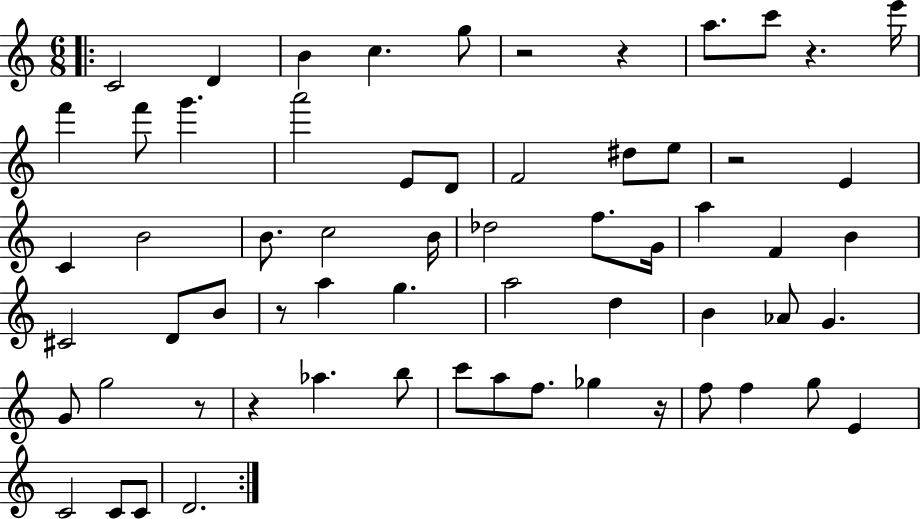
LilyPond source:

{
  \clef treble
  \numericTimeSignature
  \time 6/8
  \key c \major
  \repeat volta 2 { \bar ".|:" c'2 d'4 | b'4 c''4. g''8 | r2 r4 | a''8. c'''8 r4. e'''16 | \break f'''4 f'''8 g'''4. | a'''2 e'8 d'8 | f'2 dis''8 e''8 | r2 e'4 | \break c'4 b'2 | b'8. c''2 b'16 | des''2 f''8. g'16 | a''4 f'4 b'4 | \break cis'2 d'8 b'8 | r8 a''4 g''4. | a''2 d''4 | b'4 aes'8 g'4. | \break g'8 g''2 r8 | r4 aes''4. b''8 | c'''8 a''8 f''8. ges''4 r16 | f''8 f''4 g''8 e'4 | \break c'2 c'8 c'8 | d'2. | }
}